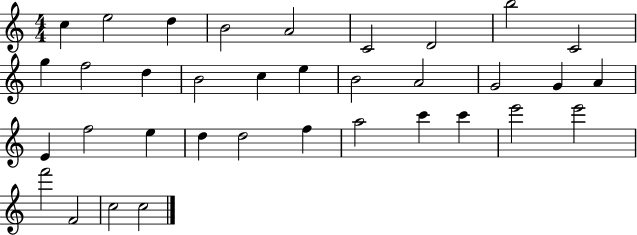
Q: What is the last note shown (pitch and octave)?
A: C5